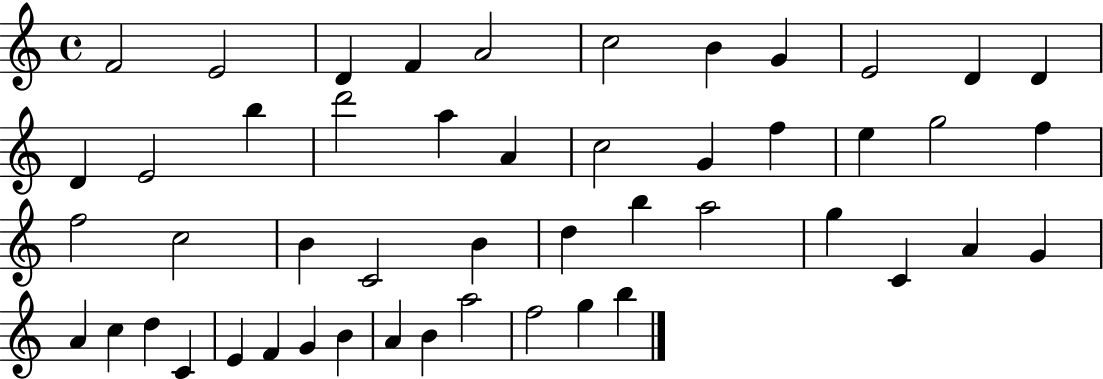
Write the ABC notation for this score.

X:1
T:
M:C
L:1/8
K:C
F4 E4 | D2 F2 A4 | c4 B2 G2 | E4 D2 D2 |
D2 E4 b2 | d'4 a2 A2 | c4 G2 f2 | e2 g4 f2 |
f4 c4 | B2 C4 B2 | d2 b2 a4 | g2 C2 A2 G2 |
A2 c2 d2 C2 | E2 F2 G2 B2 | A2 B2 a4 | f4 g2 b2 |]